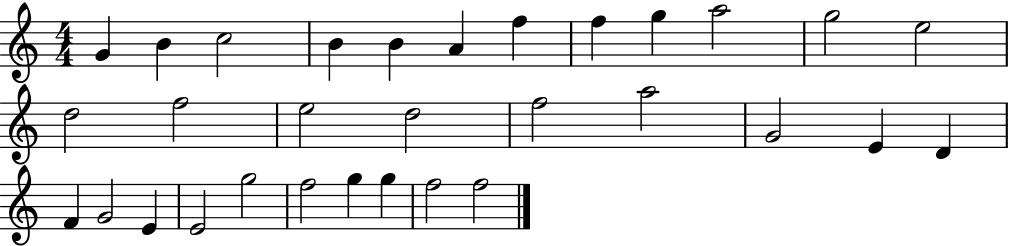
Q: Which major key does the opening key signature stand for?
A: C major